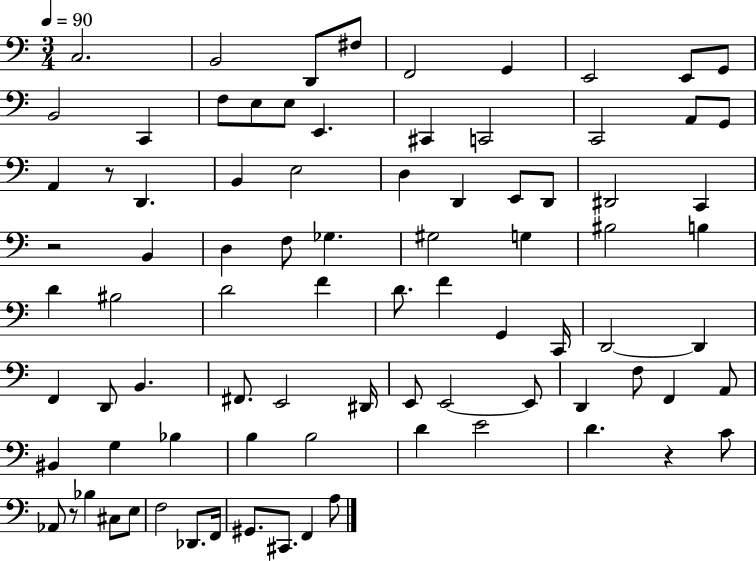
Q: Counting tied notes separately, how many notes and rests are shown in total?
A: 85